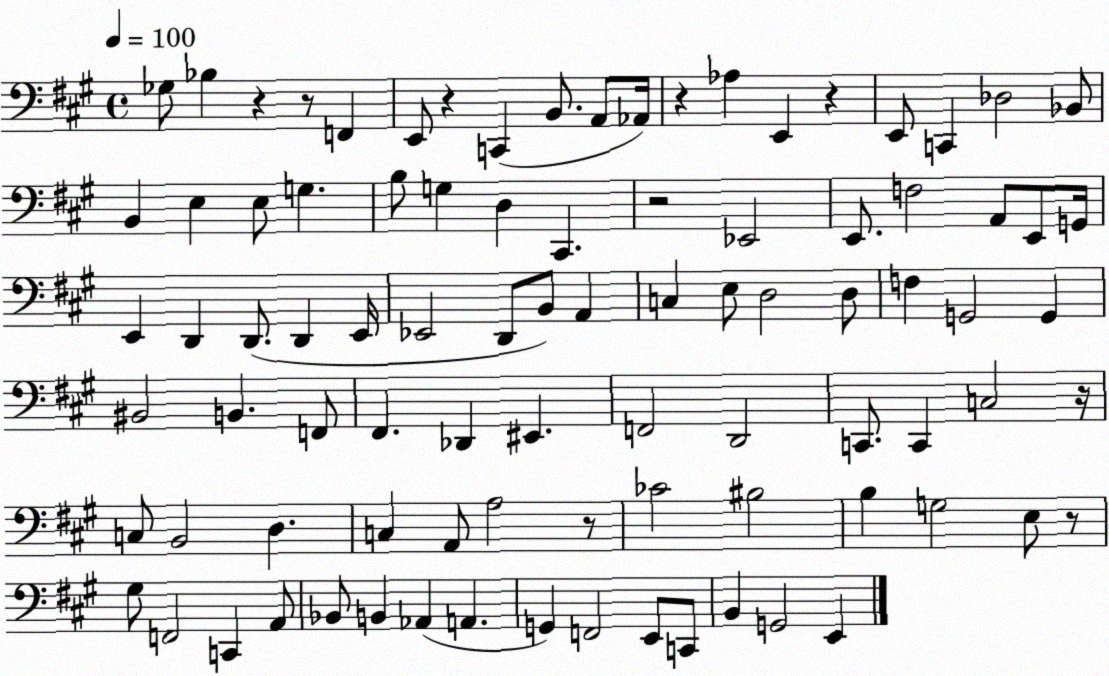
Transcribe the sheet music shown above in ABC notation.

X:1
T:
M:C
L:1/8
Q:1/4=100
K:A clef=bass
_G, _B,2 z2 z =F,,2 | E,, z2 (=C,,2 B,,3/2 A,, _A,,/2) | z2 _A,2 E,,2 z2 | E,, =C,,2 _D,4 _B,, |
B,,2 E,2 E, =G,3 | B, =G,2 D,2 C,,3 | z4 _E,,4 | E,,3/2 =F,4 A,, E,, =G,,/2 |
E,,2 D,,2 (D,,3/2 D,,2 E,,/2 | _E,,4 D,, B,,) A,,2 | =C,2 E, D,4 D, | =F,2 =G,,4 =G,,2 |
^B,,4 =B,,3 =F,, | F,,3 _D,,2 ^E,,3 | =F,,4 D,,4 | =C,,3/2 =C,,2 =C,4 z/2 |
=C, B,,4 D,3 | =C,2 A,, A,4 z | _C4 ^B,4 | B,2 =G,4 E, z |
G, =F,,4 =C,,2 A,, | _B,, =B,,2 (_A,,2 =A,,3 | =G,,2) =F,,4 E,, =C,, | B,,2 =G,,4 E,,2 |]